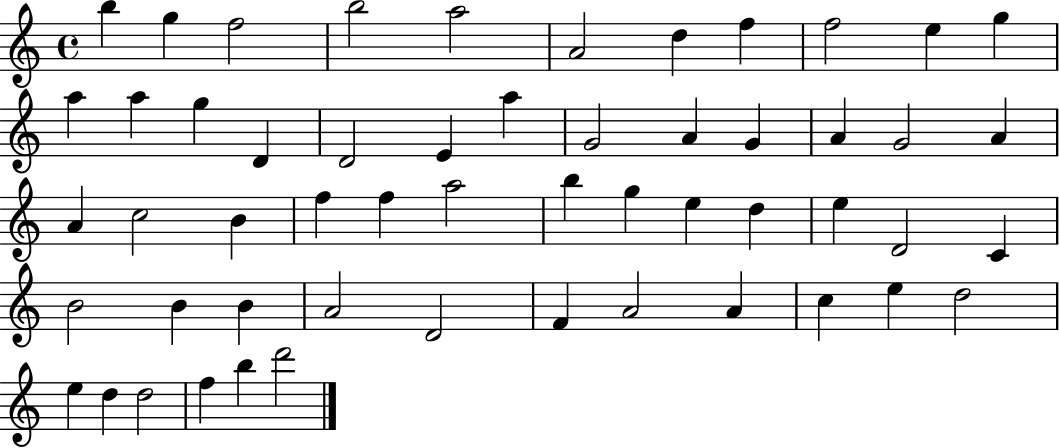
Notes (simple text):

B5/q G5/q F5/h B5/h A5/h A4/h D5/q F5/q F5/h E5/q G5/q A5/q A5/q G5/q D4/q D4/h E4/q A5/q G4/h A4/q G4/q A4/q G4/h A4/q A4/q C5/h B4/q F5/q F5/q A5/h B5/q G5/q E5/q D5/q E5/q D4/h C4/q B4/h B4/q B4/q A4/h D4/h F4/q A4/h A4/q C5/q E5/q D5/h E5/q D5/q D5/h F5/q B5/q D6/h